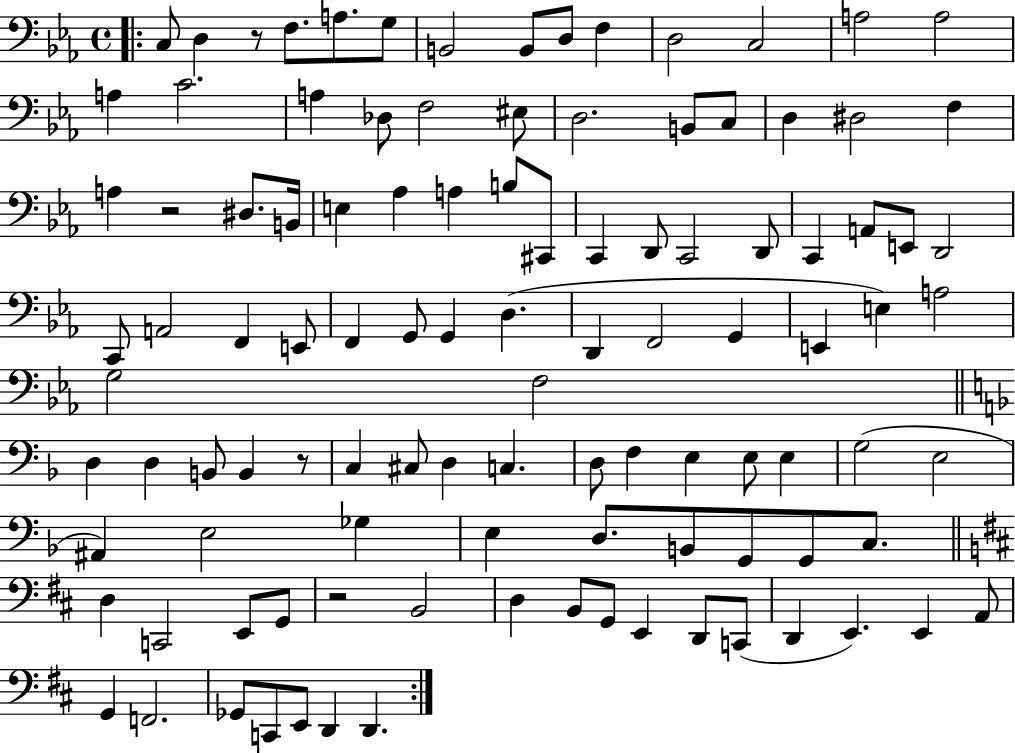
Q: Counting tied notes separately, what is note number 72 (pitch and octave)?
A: E3